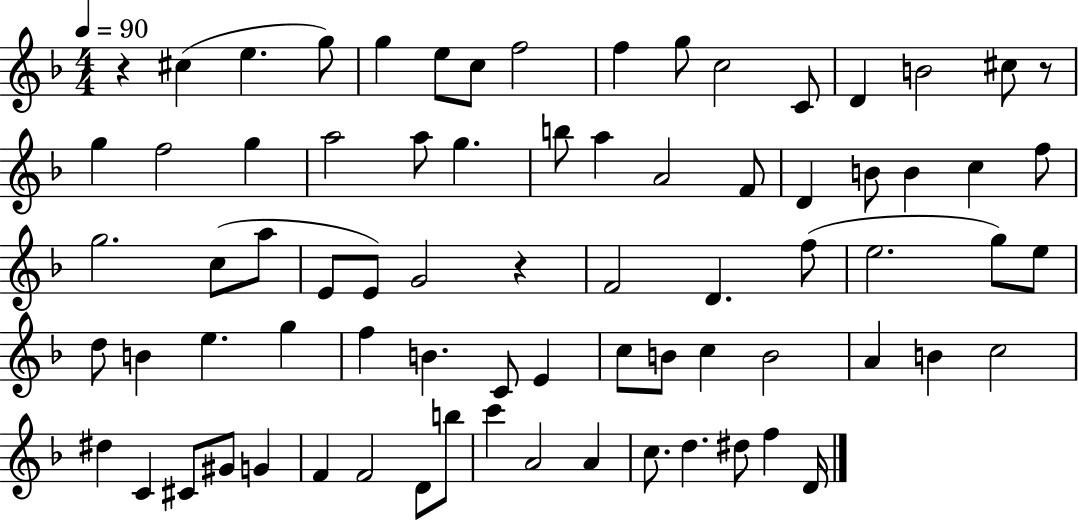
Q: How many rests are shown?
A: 3